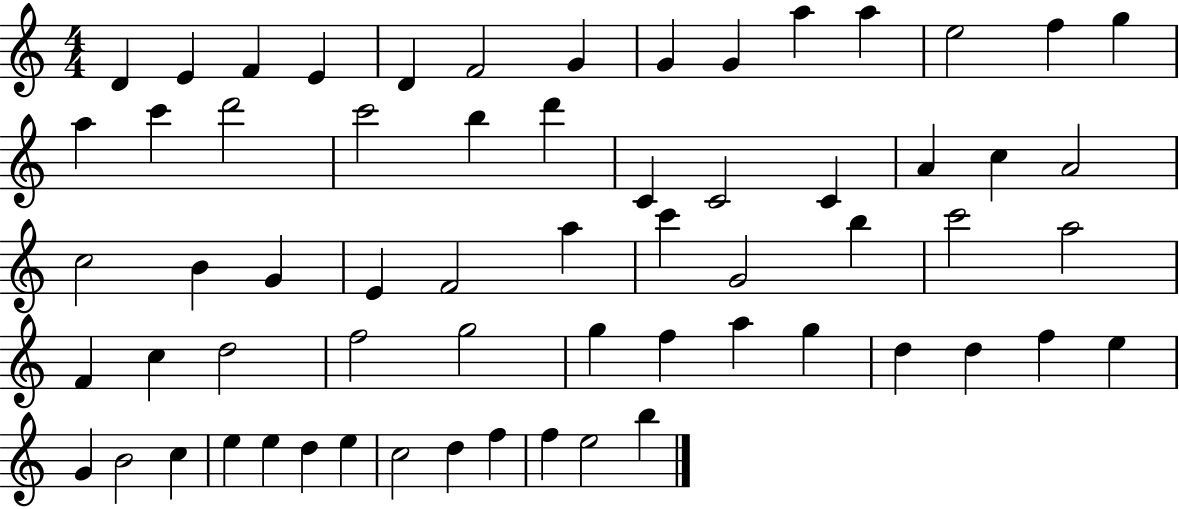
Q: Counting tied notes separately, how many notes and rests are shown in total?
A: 63